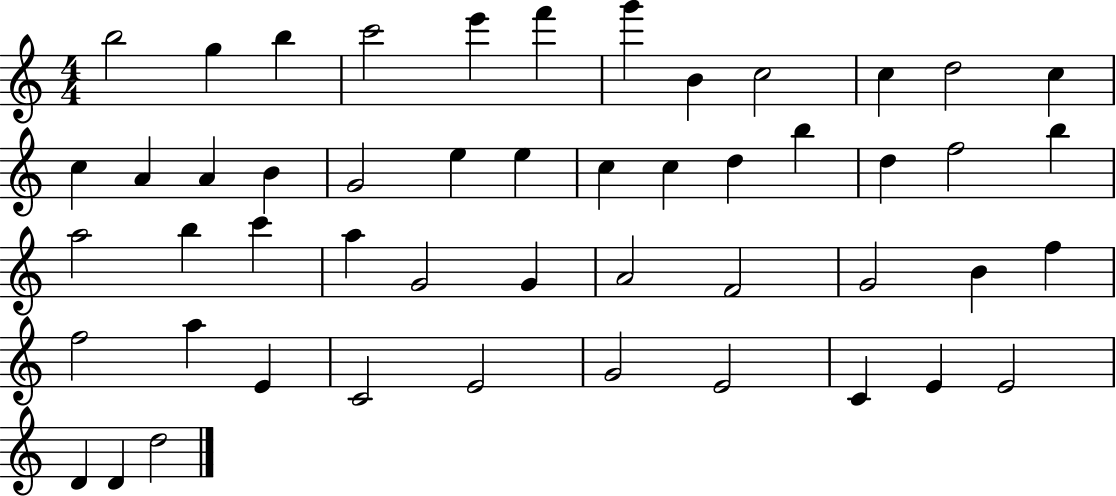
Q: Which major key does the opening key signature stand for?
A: C major